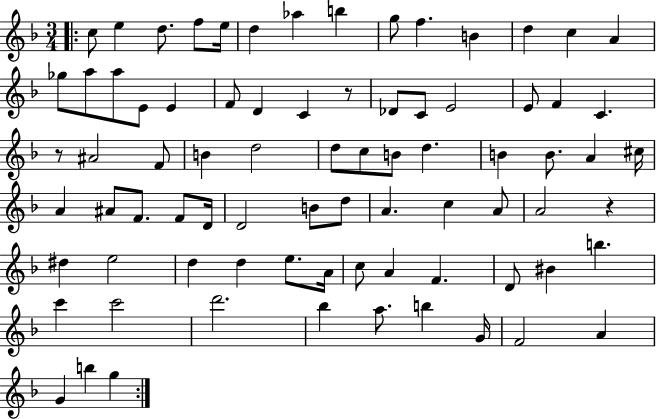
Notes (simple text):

C5/e E5/q D5/e. F5/e E5/s D5/q Ab5/q B5/q G5/e F5/q. B4/q D5/q C5/q A4/q Gb5/e A5/e A5/e E4/e E4/q F4/e D4/q C4/q R/e Db4/e C4/e E4/h E4/e F4/q C4/q. R/e A#4/h F4/e B4/q D5/h D5/e C5/e B4/e D5/q. B4/q B4/e. A4/q C#5/s A4/q A#4/e F4/e. F4/e D4/s D4/h B4/e D5/e A4/q. C5/q A4/e A4/h R/q D#5/q E5/h D5/q D5/q E5/e. A4/s C5/e A4/q F4/q. D4/e B#4/q B5/q. C6/q C6/h D6/h. Bb5/q A5/e. B5/q G4/s F4/h A4/q G4/q B5/q G5/q